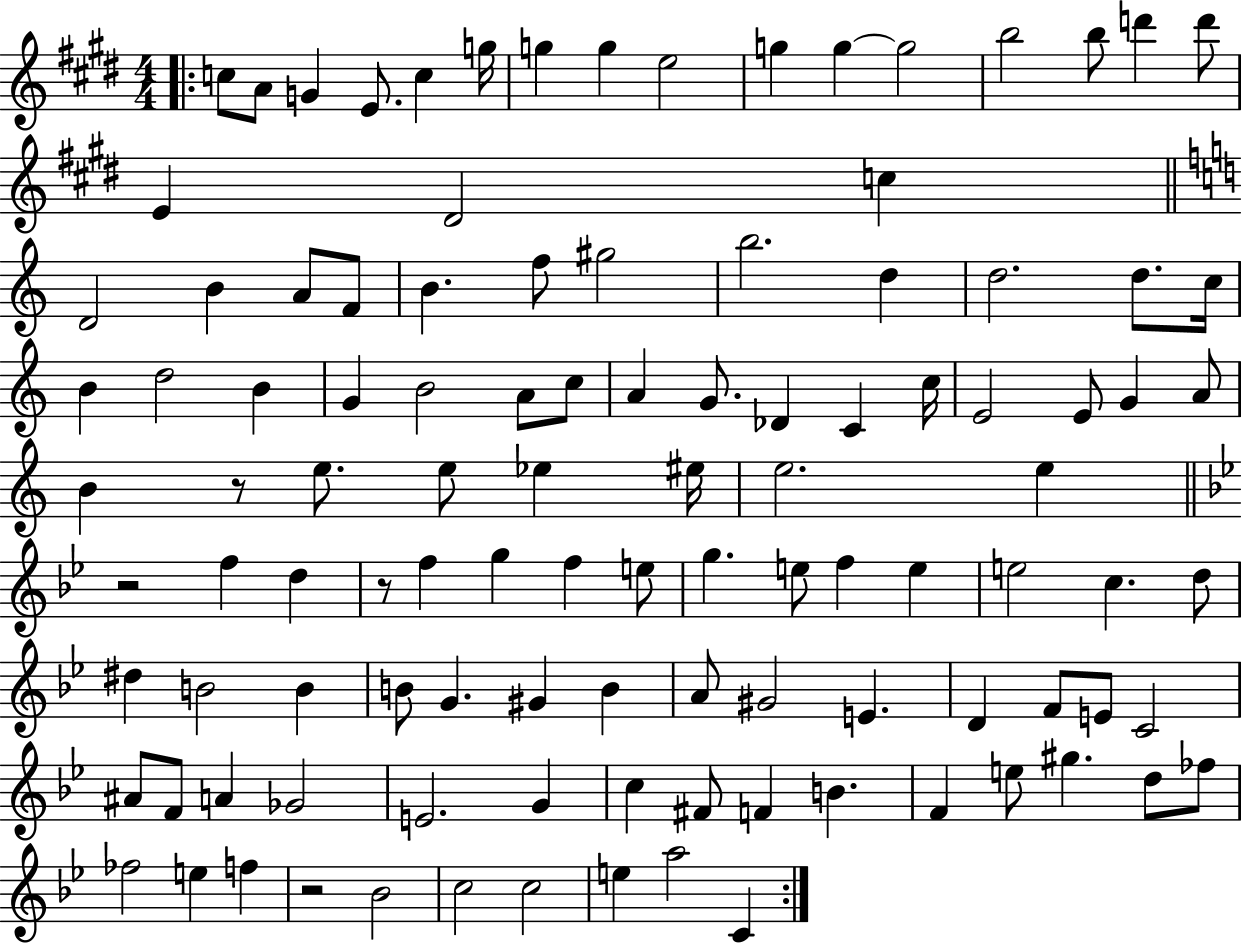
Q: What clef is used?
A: treble